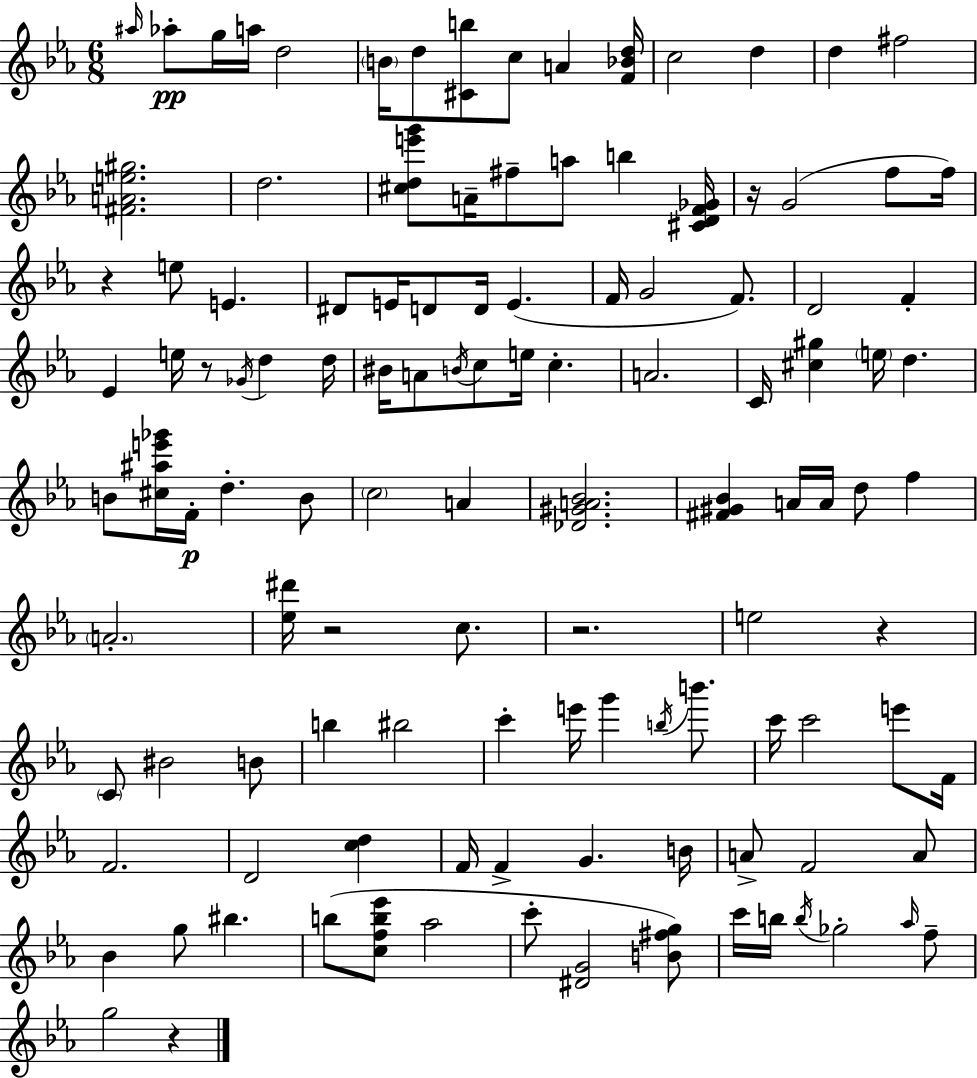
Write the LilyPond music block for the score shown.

{
  \clef treble
  \numericTimeSignature
  \time 6/8
  \key c \minor
  \grace { ais''16 }\pp aes''8-. g''16 a''16 d''2 | \parenthesize b'16 d''8 <cis' b''>8 c''8 a'4 <f' bes' d''>16 | c''2 d''4 | d''4 fis''2 | \break <fis' a' e'' gis''>2. | d''2. | <cis'' d'' e''' g'''>8 a'16-- fis''8-- a''8 b''4 <cis' d' f' ges'>16 | r16 g'2( f''8 f''16) | \break r4 e''8 e'4. | dis'8 e'16 d'8 d'16 e'4.( | f'16 g'2 f'8.) | d'2 f'4-. | \break ees'4 e''16 r8 \acciaccatura { ges'16 } d''4 d''16 | bis'16 a'8 \acciaccatura { b'16 } c''8 e''16 c''4.-. | a'2. | c'16 <cis'' gis''>4 \parenthesize e''16 d''4. | \break b'8 <cis'' ais'' e''' ges'''>16 f'16-.\p d''4.-. b'8 | \parenthesize c''2 a'4 | <des' gis' a' bes'>2. | <fis' gis' bes'>4 a'16 a'16 d''8 f''4 | \break \parenthesize a'2.-. | <ees'' dis'''>16 r2 c''8. | r2. | e''2 r4 | \break \parenthesize c'8 bis'2 b'8 | b''4 bis''2 | c'''4-. e'''16 g'''4 \acciaccatura { b''16 } b'''8. | c'''16 c'''2 e'''8 f'16 | \break f'2. | d'2 <c'' d''>4 | f'16 f'4-> g'4. b'16 | a'8-> f'2 a'8 | \break bes'4 g''8 bis''4. | b''8( <c'' f'' b'' ees'''>8 aes''2 | c'''8-. <dis' g'>2 <b' fis'' g''>8) | c'''16 b''16 \acciaccatura { b''16 } ges''2-. \grace { aes''16 } f''8-- | \break g''2 r4 | \bar "|."
}